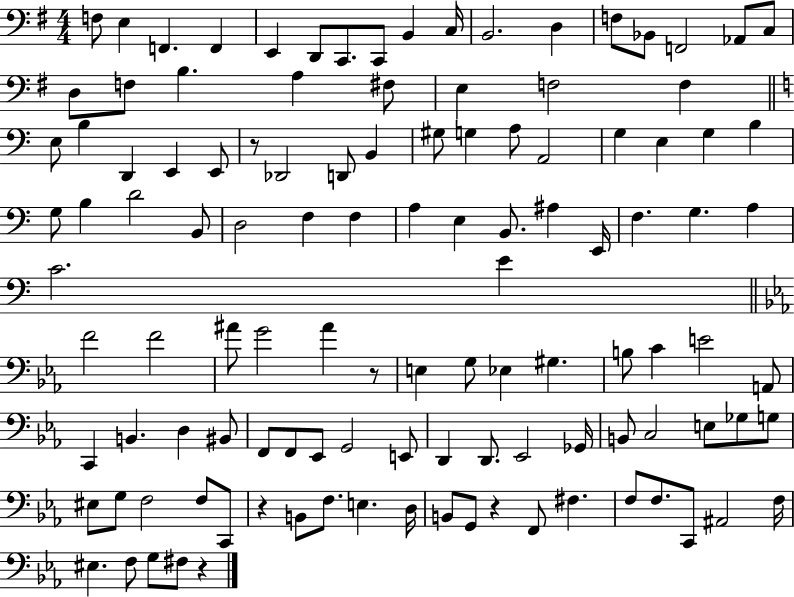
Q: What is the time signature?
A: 4/4